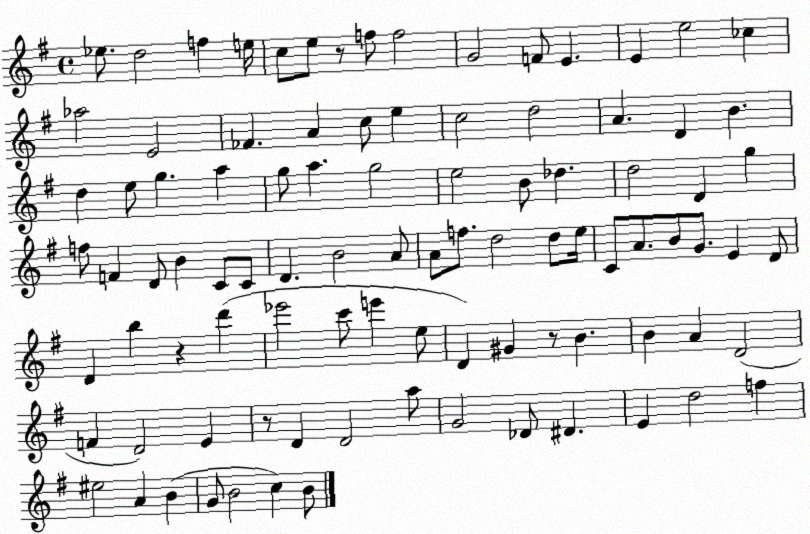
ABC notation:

X:1
T:
M:C
L:1/8
K:G
_e3/2 d4 =f2 =e/2 | c e z =f =f4 | G4 =F E3 | E2 e4 _c2 |
_a4 E4 | _F3 A2 c e2 | c4 d4 | A3 D2 B3 |
d2 e g3 a2 | g a3 g4 | e4 B _d3 | d4 D2 g2 |
=f =F2 D B2 C C | D3 B4 A | A =f3/2 d4 d e/2 | C A3/2 B G3/2 E2 D |
D2 b2 z2 (d'2 | _e'4 c' =e'2 =e | D2) ^G2 z B3 | B2 A2 (D4 |
=F2 D4) E2 | z D2 D4 a | G4 _D ^D3 | E2 d4 =f2 |
^e4 A2 (B2 | G B4 c2) B |]